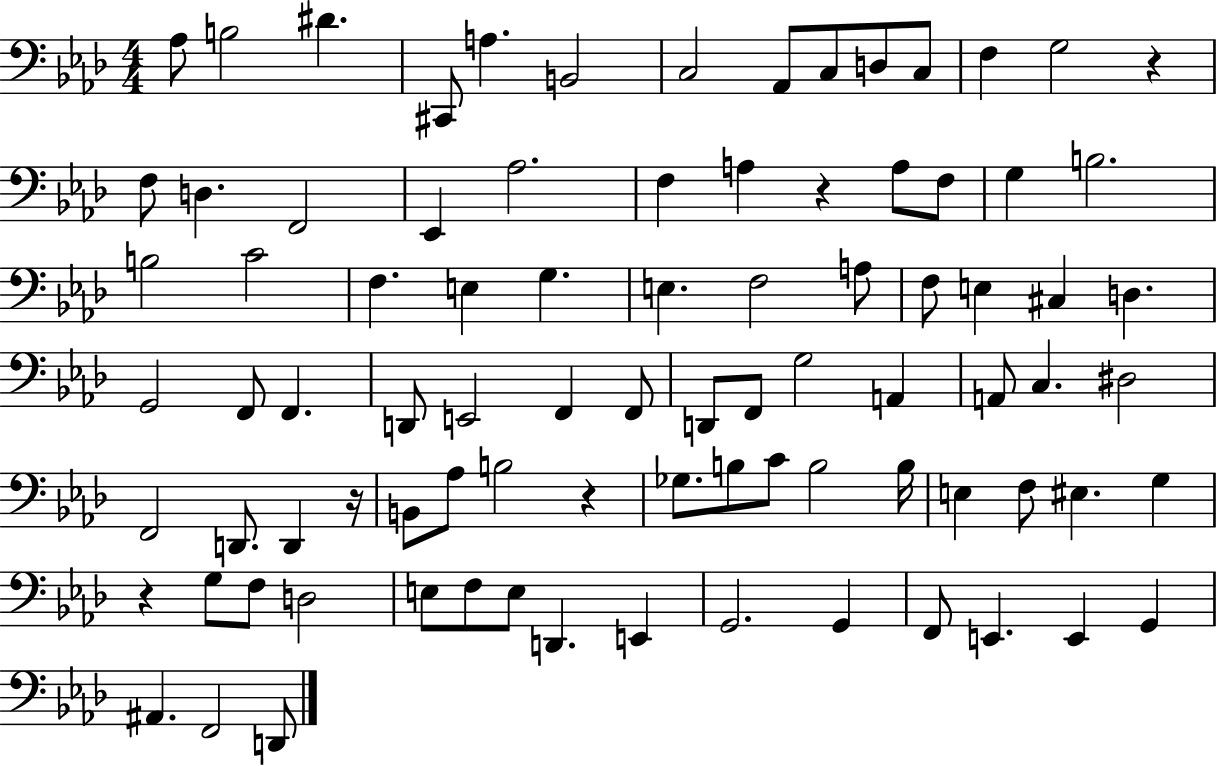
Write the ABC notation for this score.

X:1
T:
M:4/4
L:1/8
K:Ab clef=bass
A, =B,4 ^D3 | ^C,, =A,3 =B,,4 | C,4 A,, C, =D, C, | F,2 G,4 z2 |
F, =D,3 F,,4 | E,,2 A,6 | F,2 =A,2 z2 =A, F, | G,2 =B,6 |
=B,4 C4 | F,3 =E,2 G,3 | =E,3 F,4 =A, | F, =E,2 ^C,2 =D,3 |
G,,4 F,, F,,3 | =D,, =E,,4 F,,2 F,, | =D,, F,, G,4 =A,,2 | =A,, C,3 ^D,4 |
F,,4 =D,,3/2 =D,,2 z/2 | =B,, A, =B,4 z2 | _G,3/2 =B, C =B,4 =B,/2 | =E,2 F, ^E,3 G,2 |
z2 G, F, =D,4 | =E, F, =E, =D,,3 =E,,2 | G,,6 G,,2 | F,, =E,,3 =E,,2 G,,2 |
^A,,3 F,,4 =D,, |]